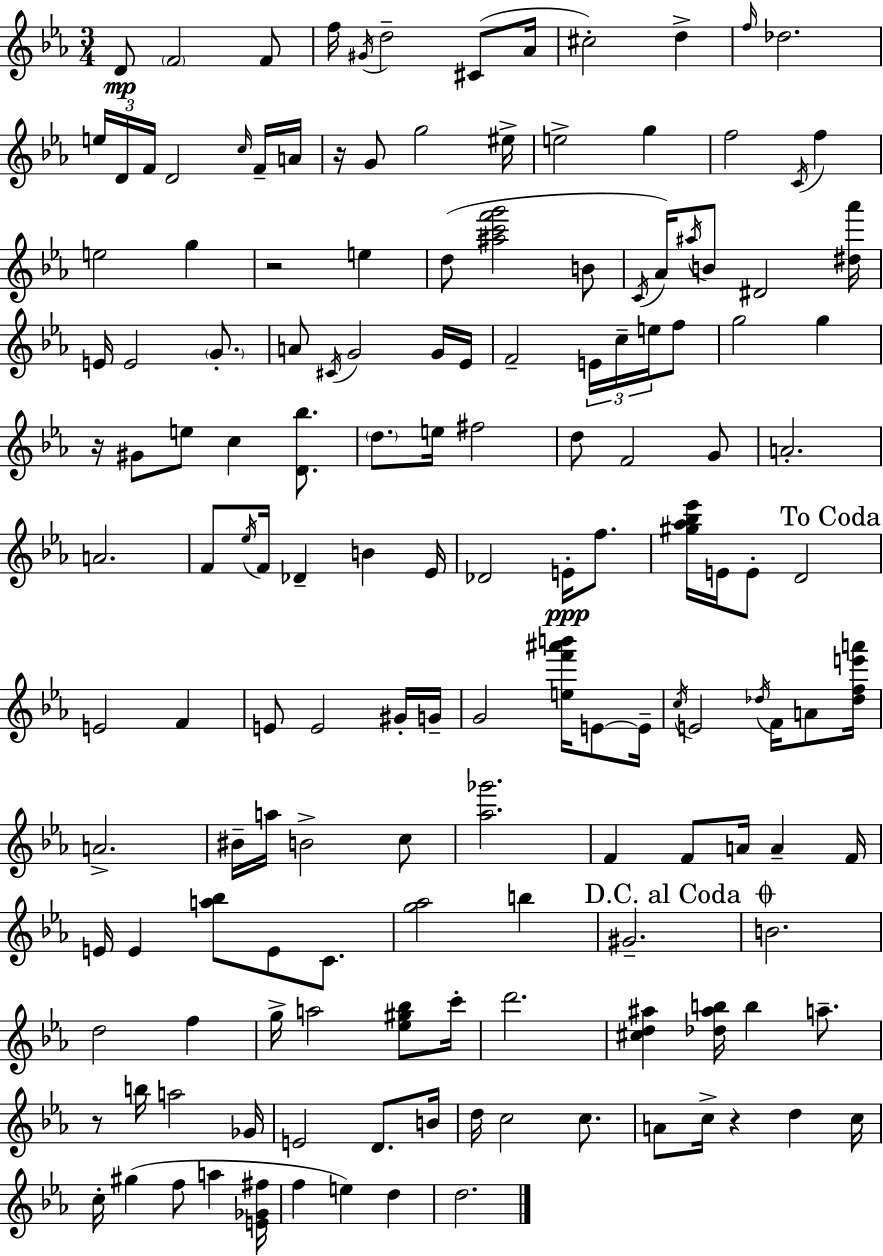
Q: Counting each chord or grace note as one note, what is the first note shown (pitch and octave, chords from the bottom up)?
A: D4